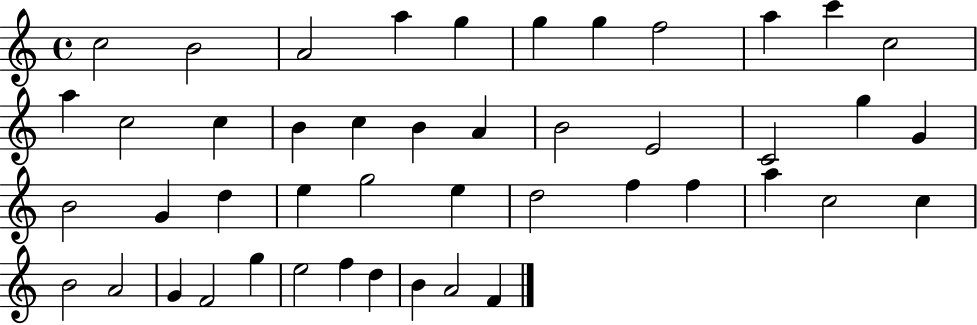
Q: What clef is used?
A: treble